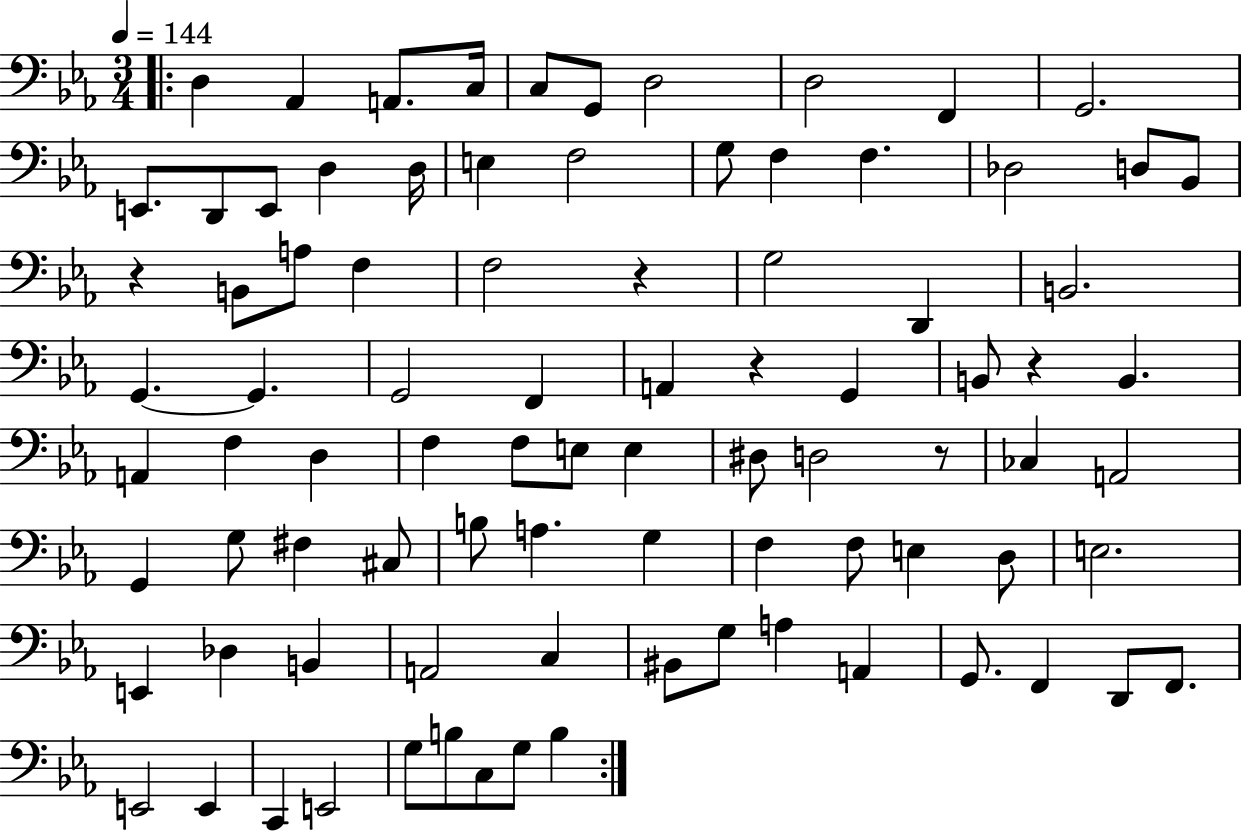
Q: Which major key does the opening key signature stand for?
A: Eb major